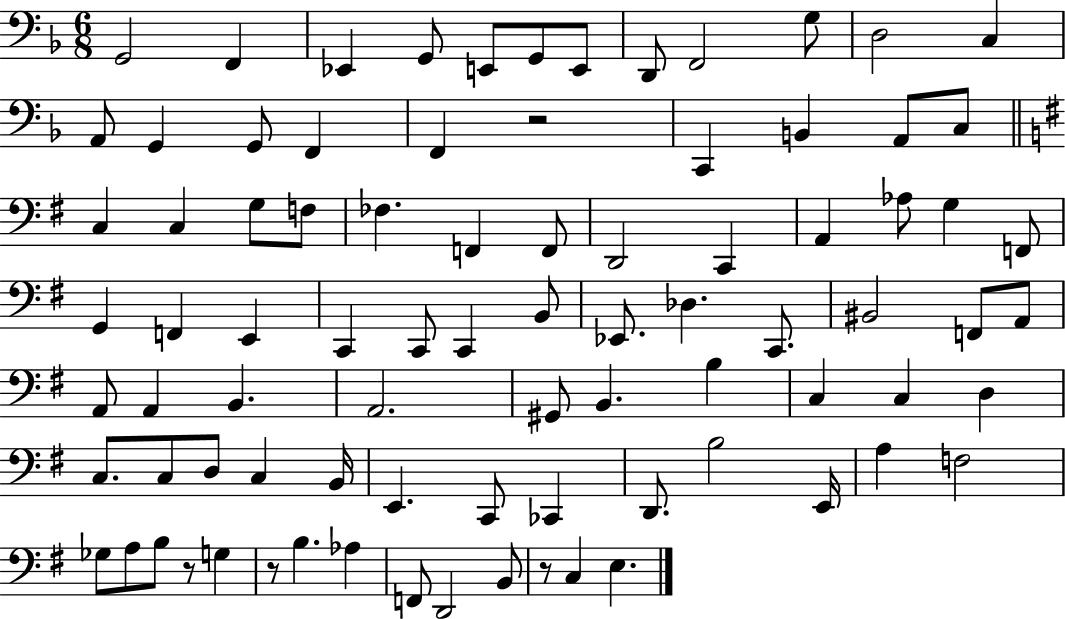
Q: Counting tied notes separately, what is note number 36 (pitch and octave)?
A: F2